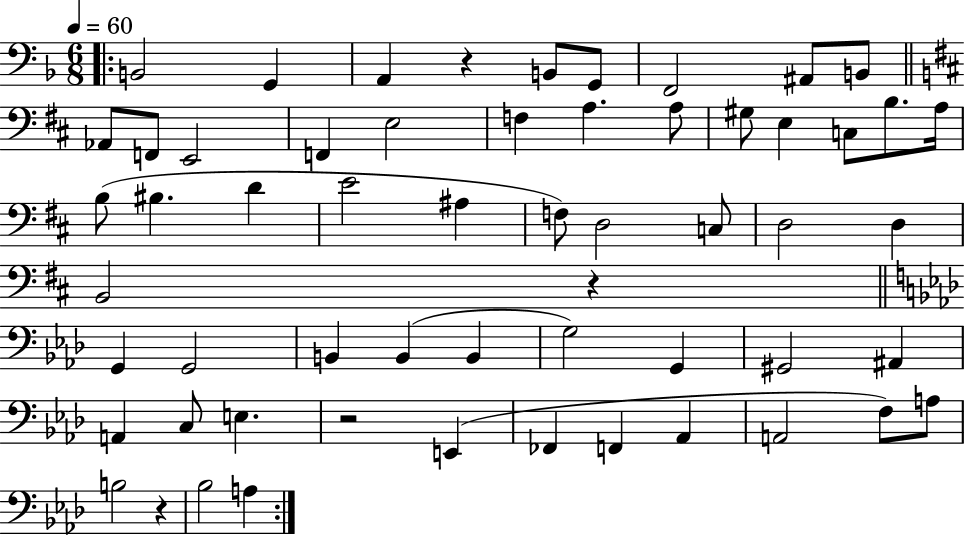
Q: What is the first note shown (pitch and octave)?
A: B2